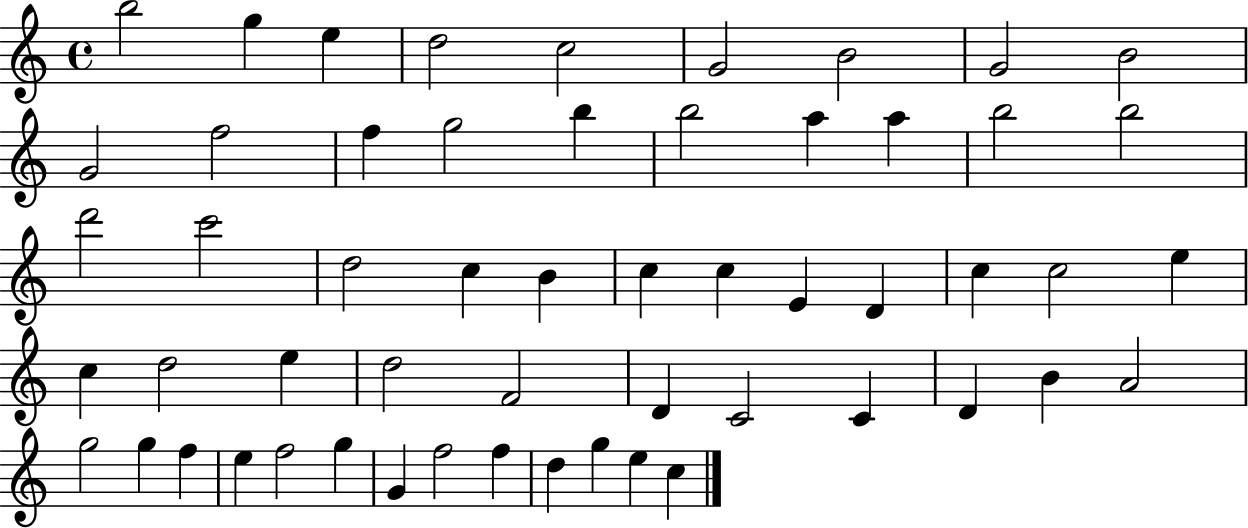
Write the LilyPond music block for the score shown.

{
  \clef treble
  \time 4/4
  \defaultTimeSignature
  \key c \major
  b''2 g''4 e''4 | d''2 c''2 | g'2 b'2 | g'2 b'2 | \break g'2 f''2 | f''4 g''2 b''4 | b''2 a''4 a''4 | b''2 b''2 | \break d'''2 c'''2 | d''2 c''4 b'4 | c''4 c''4 e'4 d'4 | c''4 c''2 e''4 | \break c''4 d''2 e''4 | d''2 f'2 | d'4 c'2 c'4 | d'4 b'4 a'2 | \break g''2 g''4 f''4 | e''4 f''2 g''4 | g'4 f''2 f''4 | d''4 g''4 e''4 c''4 | \break \bar "|."
}